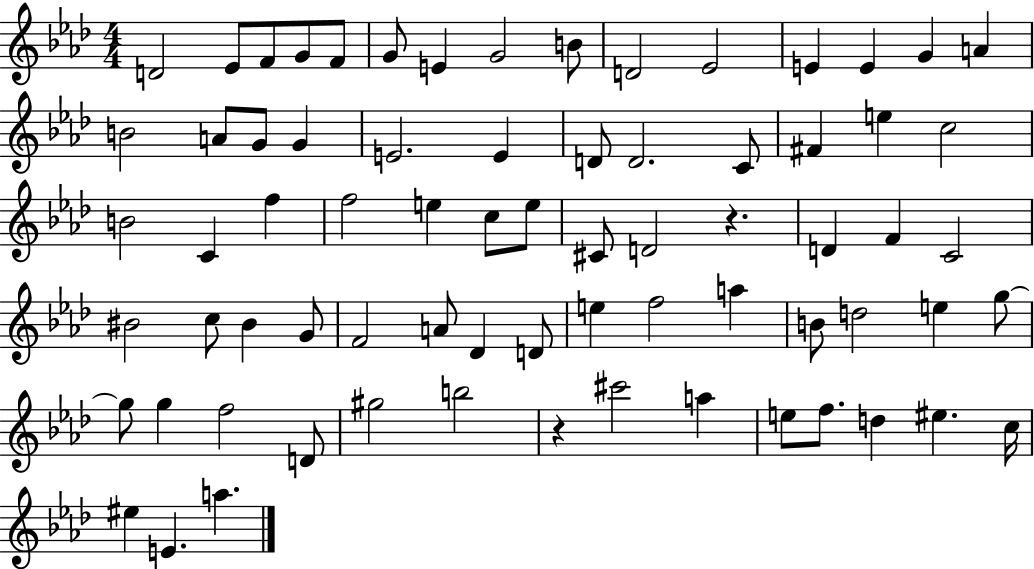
{
  \clef treble
  \numericTimeSignature
  \time 4/4
  \key aes \major
  d'2 ees'8 f'8 g'8 f'8 | g'8 e'4 g'2 b'8 | d'2 ees'2 | e'4 e'4 g'4 a'4 | \break b'2 a'8 g'8 g'4 | e'2. e'4 | d'8 d'2. c'8 | fis'4 e''4 c''2 | \break b'2 c'4 f''4 | f''2 e''4 c''8 e''8 | cis'8 d'2 r4. | d'4 f'4 c'2 | \break bis'2 c''8 bis'4 g'8 | f'2 a'8 des'4 d'8 | e''4 f''2 a''4 | b'8 d''2 e''4 g''8~ | \break g''8 g''4 f''2 d'8 | gis''2 b''2 | r4 cis'''2 a''4 | e''8 f''8. d''4 eis''4. c''16 | \break eis''4 e'4. a''4. | \bar "|."
}